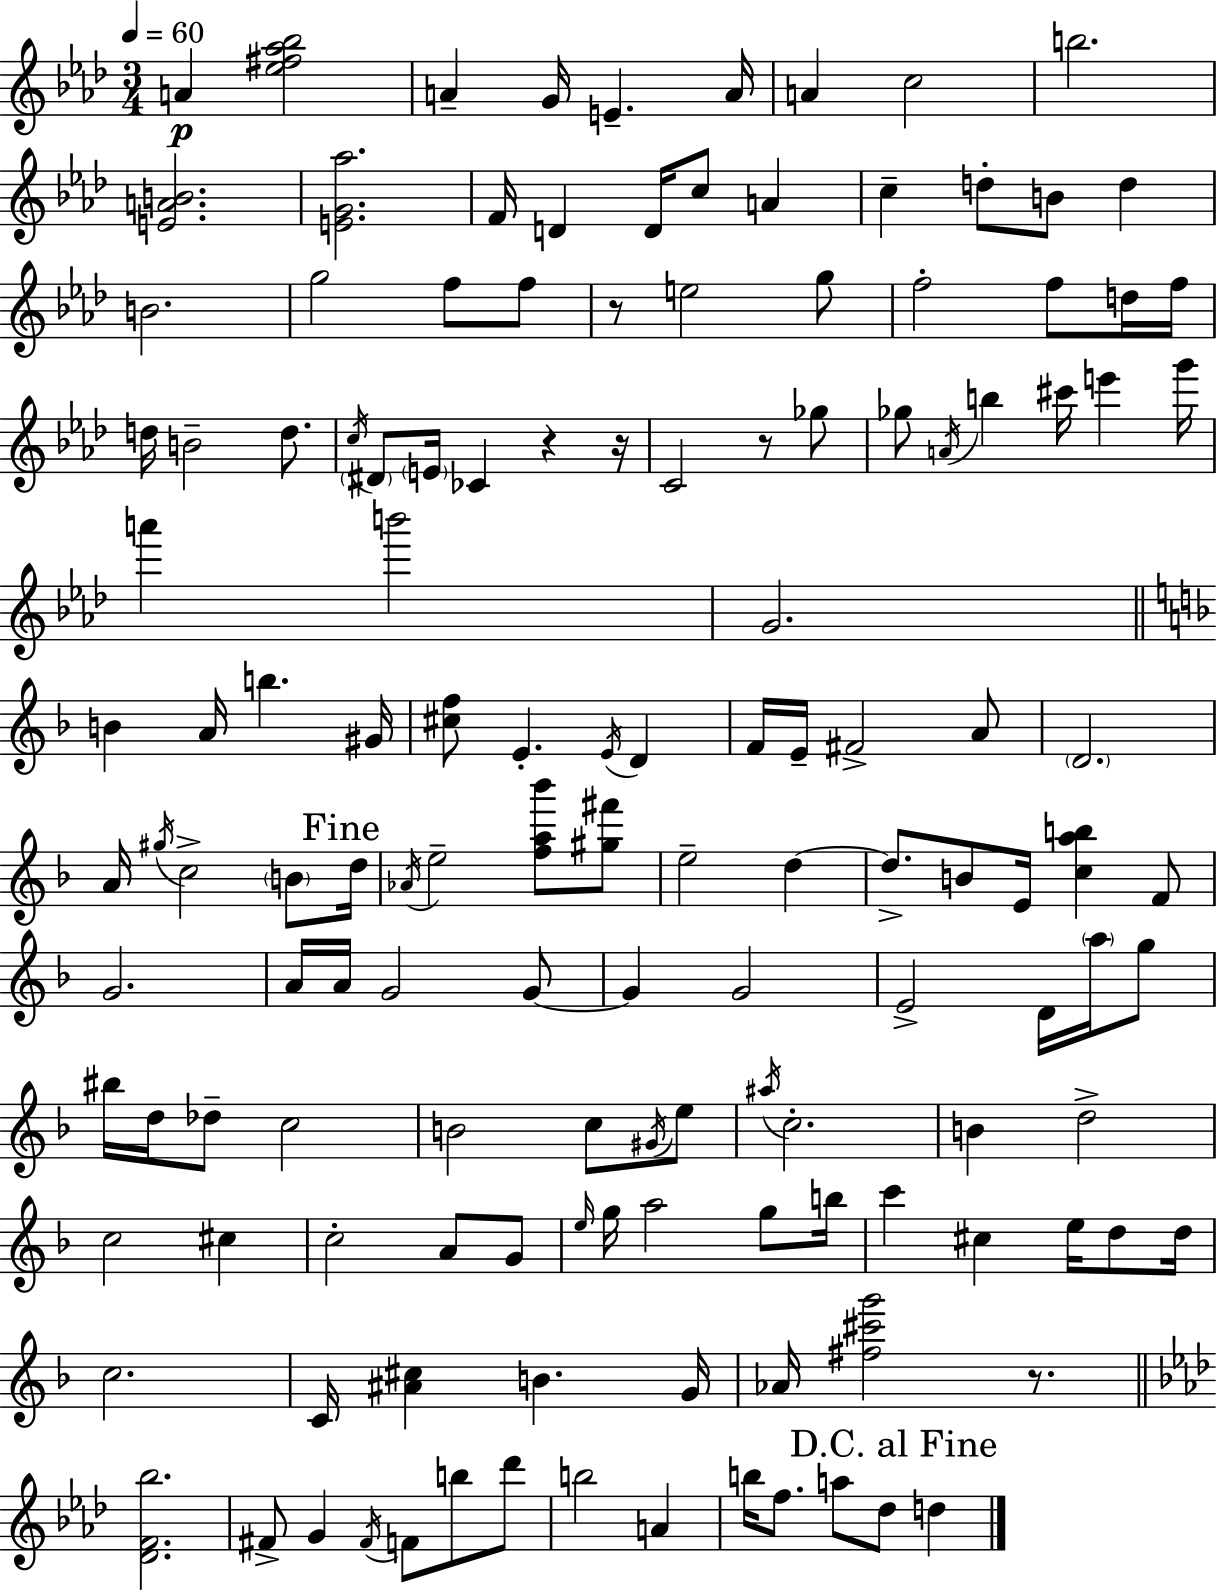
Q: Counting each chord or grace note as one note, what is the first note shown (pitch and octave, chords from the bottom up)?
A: A4